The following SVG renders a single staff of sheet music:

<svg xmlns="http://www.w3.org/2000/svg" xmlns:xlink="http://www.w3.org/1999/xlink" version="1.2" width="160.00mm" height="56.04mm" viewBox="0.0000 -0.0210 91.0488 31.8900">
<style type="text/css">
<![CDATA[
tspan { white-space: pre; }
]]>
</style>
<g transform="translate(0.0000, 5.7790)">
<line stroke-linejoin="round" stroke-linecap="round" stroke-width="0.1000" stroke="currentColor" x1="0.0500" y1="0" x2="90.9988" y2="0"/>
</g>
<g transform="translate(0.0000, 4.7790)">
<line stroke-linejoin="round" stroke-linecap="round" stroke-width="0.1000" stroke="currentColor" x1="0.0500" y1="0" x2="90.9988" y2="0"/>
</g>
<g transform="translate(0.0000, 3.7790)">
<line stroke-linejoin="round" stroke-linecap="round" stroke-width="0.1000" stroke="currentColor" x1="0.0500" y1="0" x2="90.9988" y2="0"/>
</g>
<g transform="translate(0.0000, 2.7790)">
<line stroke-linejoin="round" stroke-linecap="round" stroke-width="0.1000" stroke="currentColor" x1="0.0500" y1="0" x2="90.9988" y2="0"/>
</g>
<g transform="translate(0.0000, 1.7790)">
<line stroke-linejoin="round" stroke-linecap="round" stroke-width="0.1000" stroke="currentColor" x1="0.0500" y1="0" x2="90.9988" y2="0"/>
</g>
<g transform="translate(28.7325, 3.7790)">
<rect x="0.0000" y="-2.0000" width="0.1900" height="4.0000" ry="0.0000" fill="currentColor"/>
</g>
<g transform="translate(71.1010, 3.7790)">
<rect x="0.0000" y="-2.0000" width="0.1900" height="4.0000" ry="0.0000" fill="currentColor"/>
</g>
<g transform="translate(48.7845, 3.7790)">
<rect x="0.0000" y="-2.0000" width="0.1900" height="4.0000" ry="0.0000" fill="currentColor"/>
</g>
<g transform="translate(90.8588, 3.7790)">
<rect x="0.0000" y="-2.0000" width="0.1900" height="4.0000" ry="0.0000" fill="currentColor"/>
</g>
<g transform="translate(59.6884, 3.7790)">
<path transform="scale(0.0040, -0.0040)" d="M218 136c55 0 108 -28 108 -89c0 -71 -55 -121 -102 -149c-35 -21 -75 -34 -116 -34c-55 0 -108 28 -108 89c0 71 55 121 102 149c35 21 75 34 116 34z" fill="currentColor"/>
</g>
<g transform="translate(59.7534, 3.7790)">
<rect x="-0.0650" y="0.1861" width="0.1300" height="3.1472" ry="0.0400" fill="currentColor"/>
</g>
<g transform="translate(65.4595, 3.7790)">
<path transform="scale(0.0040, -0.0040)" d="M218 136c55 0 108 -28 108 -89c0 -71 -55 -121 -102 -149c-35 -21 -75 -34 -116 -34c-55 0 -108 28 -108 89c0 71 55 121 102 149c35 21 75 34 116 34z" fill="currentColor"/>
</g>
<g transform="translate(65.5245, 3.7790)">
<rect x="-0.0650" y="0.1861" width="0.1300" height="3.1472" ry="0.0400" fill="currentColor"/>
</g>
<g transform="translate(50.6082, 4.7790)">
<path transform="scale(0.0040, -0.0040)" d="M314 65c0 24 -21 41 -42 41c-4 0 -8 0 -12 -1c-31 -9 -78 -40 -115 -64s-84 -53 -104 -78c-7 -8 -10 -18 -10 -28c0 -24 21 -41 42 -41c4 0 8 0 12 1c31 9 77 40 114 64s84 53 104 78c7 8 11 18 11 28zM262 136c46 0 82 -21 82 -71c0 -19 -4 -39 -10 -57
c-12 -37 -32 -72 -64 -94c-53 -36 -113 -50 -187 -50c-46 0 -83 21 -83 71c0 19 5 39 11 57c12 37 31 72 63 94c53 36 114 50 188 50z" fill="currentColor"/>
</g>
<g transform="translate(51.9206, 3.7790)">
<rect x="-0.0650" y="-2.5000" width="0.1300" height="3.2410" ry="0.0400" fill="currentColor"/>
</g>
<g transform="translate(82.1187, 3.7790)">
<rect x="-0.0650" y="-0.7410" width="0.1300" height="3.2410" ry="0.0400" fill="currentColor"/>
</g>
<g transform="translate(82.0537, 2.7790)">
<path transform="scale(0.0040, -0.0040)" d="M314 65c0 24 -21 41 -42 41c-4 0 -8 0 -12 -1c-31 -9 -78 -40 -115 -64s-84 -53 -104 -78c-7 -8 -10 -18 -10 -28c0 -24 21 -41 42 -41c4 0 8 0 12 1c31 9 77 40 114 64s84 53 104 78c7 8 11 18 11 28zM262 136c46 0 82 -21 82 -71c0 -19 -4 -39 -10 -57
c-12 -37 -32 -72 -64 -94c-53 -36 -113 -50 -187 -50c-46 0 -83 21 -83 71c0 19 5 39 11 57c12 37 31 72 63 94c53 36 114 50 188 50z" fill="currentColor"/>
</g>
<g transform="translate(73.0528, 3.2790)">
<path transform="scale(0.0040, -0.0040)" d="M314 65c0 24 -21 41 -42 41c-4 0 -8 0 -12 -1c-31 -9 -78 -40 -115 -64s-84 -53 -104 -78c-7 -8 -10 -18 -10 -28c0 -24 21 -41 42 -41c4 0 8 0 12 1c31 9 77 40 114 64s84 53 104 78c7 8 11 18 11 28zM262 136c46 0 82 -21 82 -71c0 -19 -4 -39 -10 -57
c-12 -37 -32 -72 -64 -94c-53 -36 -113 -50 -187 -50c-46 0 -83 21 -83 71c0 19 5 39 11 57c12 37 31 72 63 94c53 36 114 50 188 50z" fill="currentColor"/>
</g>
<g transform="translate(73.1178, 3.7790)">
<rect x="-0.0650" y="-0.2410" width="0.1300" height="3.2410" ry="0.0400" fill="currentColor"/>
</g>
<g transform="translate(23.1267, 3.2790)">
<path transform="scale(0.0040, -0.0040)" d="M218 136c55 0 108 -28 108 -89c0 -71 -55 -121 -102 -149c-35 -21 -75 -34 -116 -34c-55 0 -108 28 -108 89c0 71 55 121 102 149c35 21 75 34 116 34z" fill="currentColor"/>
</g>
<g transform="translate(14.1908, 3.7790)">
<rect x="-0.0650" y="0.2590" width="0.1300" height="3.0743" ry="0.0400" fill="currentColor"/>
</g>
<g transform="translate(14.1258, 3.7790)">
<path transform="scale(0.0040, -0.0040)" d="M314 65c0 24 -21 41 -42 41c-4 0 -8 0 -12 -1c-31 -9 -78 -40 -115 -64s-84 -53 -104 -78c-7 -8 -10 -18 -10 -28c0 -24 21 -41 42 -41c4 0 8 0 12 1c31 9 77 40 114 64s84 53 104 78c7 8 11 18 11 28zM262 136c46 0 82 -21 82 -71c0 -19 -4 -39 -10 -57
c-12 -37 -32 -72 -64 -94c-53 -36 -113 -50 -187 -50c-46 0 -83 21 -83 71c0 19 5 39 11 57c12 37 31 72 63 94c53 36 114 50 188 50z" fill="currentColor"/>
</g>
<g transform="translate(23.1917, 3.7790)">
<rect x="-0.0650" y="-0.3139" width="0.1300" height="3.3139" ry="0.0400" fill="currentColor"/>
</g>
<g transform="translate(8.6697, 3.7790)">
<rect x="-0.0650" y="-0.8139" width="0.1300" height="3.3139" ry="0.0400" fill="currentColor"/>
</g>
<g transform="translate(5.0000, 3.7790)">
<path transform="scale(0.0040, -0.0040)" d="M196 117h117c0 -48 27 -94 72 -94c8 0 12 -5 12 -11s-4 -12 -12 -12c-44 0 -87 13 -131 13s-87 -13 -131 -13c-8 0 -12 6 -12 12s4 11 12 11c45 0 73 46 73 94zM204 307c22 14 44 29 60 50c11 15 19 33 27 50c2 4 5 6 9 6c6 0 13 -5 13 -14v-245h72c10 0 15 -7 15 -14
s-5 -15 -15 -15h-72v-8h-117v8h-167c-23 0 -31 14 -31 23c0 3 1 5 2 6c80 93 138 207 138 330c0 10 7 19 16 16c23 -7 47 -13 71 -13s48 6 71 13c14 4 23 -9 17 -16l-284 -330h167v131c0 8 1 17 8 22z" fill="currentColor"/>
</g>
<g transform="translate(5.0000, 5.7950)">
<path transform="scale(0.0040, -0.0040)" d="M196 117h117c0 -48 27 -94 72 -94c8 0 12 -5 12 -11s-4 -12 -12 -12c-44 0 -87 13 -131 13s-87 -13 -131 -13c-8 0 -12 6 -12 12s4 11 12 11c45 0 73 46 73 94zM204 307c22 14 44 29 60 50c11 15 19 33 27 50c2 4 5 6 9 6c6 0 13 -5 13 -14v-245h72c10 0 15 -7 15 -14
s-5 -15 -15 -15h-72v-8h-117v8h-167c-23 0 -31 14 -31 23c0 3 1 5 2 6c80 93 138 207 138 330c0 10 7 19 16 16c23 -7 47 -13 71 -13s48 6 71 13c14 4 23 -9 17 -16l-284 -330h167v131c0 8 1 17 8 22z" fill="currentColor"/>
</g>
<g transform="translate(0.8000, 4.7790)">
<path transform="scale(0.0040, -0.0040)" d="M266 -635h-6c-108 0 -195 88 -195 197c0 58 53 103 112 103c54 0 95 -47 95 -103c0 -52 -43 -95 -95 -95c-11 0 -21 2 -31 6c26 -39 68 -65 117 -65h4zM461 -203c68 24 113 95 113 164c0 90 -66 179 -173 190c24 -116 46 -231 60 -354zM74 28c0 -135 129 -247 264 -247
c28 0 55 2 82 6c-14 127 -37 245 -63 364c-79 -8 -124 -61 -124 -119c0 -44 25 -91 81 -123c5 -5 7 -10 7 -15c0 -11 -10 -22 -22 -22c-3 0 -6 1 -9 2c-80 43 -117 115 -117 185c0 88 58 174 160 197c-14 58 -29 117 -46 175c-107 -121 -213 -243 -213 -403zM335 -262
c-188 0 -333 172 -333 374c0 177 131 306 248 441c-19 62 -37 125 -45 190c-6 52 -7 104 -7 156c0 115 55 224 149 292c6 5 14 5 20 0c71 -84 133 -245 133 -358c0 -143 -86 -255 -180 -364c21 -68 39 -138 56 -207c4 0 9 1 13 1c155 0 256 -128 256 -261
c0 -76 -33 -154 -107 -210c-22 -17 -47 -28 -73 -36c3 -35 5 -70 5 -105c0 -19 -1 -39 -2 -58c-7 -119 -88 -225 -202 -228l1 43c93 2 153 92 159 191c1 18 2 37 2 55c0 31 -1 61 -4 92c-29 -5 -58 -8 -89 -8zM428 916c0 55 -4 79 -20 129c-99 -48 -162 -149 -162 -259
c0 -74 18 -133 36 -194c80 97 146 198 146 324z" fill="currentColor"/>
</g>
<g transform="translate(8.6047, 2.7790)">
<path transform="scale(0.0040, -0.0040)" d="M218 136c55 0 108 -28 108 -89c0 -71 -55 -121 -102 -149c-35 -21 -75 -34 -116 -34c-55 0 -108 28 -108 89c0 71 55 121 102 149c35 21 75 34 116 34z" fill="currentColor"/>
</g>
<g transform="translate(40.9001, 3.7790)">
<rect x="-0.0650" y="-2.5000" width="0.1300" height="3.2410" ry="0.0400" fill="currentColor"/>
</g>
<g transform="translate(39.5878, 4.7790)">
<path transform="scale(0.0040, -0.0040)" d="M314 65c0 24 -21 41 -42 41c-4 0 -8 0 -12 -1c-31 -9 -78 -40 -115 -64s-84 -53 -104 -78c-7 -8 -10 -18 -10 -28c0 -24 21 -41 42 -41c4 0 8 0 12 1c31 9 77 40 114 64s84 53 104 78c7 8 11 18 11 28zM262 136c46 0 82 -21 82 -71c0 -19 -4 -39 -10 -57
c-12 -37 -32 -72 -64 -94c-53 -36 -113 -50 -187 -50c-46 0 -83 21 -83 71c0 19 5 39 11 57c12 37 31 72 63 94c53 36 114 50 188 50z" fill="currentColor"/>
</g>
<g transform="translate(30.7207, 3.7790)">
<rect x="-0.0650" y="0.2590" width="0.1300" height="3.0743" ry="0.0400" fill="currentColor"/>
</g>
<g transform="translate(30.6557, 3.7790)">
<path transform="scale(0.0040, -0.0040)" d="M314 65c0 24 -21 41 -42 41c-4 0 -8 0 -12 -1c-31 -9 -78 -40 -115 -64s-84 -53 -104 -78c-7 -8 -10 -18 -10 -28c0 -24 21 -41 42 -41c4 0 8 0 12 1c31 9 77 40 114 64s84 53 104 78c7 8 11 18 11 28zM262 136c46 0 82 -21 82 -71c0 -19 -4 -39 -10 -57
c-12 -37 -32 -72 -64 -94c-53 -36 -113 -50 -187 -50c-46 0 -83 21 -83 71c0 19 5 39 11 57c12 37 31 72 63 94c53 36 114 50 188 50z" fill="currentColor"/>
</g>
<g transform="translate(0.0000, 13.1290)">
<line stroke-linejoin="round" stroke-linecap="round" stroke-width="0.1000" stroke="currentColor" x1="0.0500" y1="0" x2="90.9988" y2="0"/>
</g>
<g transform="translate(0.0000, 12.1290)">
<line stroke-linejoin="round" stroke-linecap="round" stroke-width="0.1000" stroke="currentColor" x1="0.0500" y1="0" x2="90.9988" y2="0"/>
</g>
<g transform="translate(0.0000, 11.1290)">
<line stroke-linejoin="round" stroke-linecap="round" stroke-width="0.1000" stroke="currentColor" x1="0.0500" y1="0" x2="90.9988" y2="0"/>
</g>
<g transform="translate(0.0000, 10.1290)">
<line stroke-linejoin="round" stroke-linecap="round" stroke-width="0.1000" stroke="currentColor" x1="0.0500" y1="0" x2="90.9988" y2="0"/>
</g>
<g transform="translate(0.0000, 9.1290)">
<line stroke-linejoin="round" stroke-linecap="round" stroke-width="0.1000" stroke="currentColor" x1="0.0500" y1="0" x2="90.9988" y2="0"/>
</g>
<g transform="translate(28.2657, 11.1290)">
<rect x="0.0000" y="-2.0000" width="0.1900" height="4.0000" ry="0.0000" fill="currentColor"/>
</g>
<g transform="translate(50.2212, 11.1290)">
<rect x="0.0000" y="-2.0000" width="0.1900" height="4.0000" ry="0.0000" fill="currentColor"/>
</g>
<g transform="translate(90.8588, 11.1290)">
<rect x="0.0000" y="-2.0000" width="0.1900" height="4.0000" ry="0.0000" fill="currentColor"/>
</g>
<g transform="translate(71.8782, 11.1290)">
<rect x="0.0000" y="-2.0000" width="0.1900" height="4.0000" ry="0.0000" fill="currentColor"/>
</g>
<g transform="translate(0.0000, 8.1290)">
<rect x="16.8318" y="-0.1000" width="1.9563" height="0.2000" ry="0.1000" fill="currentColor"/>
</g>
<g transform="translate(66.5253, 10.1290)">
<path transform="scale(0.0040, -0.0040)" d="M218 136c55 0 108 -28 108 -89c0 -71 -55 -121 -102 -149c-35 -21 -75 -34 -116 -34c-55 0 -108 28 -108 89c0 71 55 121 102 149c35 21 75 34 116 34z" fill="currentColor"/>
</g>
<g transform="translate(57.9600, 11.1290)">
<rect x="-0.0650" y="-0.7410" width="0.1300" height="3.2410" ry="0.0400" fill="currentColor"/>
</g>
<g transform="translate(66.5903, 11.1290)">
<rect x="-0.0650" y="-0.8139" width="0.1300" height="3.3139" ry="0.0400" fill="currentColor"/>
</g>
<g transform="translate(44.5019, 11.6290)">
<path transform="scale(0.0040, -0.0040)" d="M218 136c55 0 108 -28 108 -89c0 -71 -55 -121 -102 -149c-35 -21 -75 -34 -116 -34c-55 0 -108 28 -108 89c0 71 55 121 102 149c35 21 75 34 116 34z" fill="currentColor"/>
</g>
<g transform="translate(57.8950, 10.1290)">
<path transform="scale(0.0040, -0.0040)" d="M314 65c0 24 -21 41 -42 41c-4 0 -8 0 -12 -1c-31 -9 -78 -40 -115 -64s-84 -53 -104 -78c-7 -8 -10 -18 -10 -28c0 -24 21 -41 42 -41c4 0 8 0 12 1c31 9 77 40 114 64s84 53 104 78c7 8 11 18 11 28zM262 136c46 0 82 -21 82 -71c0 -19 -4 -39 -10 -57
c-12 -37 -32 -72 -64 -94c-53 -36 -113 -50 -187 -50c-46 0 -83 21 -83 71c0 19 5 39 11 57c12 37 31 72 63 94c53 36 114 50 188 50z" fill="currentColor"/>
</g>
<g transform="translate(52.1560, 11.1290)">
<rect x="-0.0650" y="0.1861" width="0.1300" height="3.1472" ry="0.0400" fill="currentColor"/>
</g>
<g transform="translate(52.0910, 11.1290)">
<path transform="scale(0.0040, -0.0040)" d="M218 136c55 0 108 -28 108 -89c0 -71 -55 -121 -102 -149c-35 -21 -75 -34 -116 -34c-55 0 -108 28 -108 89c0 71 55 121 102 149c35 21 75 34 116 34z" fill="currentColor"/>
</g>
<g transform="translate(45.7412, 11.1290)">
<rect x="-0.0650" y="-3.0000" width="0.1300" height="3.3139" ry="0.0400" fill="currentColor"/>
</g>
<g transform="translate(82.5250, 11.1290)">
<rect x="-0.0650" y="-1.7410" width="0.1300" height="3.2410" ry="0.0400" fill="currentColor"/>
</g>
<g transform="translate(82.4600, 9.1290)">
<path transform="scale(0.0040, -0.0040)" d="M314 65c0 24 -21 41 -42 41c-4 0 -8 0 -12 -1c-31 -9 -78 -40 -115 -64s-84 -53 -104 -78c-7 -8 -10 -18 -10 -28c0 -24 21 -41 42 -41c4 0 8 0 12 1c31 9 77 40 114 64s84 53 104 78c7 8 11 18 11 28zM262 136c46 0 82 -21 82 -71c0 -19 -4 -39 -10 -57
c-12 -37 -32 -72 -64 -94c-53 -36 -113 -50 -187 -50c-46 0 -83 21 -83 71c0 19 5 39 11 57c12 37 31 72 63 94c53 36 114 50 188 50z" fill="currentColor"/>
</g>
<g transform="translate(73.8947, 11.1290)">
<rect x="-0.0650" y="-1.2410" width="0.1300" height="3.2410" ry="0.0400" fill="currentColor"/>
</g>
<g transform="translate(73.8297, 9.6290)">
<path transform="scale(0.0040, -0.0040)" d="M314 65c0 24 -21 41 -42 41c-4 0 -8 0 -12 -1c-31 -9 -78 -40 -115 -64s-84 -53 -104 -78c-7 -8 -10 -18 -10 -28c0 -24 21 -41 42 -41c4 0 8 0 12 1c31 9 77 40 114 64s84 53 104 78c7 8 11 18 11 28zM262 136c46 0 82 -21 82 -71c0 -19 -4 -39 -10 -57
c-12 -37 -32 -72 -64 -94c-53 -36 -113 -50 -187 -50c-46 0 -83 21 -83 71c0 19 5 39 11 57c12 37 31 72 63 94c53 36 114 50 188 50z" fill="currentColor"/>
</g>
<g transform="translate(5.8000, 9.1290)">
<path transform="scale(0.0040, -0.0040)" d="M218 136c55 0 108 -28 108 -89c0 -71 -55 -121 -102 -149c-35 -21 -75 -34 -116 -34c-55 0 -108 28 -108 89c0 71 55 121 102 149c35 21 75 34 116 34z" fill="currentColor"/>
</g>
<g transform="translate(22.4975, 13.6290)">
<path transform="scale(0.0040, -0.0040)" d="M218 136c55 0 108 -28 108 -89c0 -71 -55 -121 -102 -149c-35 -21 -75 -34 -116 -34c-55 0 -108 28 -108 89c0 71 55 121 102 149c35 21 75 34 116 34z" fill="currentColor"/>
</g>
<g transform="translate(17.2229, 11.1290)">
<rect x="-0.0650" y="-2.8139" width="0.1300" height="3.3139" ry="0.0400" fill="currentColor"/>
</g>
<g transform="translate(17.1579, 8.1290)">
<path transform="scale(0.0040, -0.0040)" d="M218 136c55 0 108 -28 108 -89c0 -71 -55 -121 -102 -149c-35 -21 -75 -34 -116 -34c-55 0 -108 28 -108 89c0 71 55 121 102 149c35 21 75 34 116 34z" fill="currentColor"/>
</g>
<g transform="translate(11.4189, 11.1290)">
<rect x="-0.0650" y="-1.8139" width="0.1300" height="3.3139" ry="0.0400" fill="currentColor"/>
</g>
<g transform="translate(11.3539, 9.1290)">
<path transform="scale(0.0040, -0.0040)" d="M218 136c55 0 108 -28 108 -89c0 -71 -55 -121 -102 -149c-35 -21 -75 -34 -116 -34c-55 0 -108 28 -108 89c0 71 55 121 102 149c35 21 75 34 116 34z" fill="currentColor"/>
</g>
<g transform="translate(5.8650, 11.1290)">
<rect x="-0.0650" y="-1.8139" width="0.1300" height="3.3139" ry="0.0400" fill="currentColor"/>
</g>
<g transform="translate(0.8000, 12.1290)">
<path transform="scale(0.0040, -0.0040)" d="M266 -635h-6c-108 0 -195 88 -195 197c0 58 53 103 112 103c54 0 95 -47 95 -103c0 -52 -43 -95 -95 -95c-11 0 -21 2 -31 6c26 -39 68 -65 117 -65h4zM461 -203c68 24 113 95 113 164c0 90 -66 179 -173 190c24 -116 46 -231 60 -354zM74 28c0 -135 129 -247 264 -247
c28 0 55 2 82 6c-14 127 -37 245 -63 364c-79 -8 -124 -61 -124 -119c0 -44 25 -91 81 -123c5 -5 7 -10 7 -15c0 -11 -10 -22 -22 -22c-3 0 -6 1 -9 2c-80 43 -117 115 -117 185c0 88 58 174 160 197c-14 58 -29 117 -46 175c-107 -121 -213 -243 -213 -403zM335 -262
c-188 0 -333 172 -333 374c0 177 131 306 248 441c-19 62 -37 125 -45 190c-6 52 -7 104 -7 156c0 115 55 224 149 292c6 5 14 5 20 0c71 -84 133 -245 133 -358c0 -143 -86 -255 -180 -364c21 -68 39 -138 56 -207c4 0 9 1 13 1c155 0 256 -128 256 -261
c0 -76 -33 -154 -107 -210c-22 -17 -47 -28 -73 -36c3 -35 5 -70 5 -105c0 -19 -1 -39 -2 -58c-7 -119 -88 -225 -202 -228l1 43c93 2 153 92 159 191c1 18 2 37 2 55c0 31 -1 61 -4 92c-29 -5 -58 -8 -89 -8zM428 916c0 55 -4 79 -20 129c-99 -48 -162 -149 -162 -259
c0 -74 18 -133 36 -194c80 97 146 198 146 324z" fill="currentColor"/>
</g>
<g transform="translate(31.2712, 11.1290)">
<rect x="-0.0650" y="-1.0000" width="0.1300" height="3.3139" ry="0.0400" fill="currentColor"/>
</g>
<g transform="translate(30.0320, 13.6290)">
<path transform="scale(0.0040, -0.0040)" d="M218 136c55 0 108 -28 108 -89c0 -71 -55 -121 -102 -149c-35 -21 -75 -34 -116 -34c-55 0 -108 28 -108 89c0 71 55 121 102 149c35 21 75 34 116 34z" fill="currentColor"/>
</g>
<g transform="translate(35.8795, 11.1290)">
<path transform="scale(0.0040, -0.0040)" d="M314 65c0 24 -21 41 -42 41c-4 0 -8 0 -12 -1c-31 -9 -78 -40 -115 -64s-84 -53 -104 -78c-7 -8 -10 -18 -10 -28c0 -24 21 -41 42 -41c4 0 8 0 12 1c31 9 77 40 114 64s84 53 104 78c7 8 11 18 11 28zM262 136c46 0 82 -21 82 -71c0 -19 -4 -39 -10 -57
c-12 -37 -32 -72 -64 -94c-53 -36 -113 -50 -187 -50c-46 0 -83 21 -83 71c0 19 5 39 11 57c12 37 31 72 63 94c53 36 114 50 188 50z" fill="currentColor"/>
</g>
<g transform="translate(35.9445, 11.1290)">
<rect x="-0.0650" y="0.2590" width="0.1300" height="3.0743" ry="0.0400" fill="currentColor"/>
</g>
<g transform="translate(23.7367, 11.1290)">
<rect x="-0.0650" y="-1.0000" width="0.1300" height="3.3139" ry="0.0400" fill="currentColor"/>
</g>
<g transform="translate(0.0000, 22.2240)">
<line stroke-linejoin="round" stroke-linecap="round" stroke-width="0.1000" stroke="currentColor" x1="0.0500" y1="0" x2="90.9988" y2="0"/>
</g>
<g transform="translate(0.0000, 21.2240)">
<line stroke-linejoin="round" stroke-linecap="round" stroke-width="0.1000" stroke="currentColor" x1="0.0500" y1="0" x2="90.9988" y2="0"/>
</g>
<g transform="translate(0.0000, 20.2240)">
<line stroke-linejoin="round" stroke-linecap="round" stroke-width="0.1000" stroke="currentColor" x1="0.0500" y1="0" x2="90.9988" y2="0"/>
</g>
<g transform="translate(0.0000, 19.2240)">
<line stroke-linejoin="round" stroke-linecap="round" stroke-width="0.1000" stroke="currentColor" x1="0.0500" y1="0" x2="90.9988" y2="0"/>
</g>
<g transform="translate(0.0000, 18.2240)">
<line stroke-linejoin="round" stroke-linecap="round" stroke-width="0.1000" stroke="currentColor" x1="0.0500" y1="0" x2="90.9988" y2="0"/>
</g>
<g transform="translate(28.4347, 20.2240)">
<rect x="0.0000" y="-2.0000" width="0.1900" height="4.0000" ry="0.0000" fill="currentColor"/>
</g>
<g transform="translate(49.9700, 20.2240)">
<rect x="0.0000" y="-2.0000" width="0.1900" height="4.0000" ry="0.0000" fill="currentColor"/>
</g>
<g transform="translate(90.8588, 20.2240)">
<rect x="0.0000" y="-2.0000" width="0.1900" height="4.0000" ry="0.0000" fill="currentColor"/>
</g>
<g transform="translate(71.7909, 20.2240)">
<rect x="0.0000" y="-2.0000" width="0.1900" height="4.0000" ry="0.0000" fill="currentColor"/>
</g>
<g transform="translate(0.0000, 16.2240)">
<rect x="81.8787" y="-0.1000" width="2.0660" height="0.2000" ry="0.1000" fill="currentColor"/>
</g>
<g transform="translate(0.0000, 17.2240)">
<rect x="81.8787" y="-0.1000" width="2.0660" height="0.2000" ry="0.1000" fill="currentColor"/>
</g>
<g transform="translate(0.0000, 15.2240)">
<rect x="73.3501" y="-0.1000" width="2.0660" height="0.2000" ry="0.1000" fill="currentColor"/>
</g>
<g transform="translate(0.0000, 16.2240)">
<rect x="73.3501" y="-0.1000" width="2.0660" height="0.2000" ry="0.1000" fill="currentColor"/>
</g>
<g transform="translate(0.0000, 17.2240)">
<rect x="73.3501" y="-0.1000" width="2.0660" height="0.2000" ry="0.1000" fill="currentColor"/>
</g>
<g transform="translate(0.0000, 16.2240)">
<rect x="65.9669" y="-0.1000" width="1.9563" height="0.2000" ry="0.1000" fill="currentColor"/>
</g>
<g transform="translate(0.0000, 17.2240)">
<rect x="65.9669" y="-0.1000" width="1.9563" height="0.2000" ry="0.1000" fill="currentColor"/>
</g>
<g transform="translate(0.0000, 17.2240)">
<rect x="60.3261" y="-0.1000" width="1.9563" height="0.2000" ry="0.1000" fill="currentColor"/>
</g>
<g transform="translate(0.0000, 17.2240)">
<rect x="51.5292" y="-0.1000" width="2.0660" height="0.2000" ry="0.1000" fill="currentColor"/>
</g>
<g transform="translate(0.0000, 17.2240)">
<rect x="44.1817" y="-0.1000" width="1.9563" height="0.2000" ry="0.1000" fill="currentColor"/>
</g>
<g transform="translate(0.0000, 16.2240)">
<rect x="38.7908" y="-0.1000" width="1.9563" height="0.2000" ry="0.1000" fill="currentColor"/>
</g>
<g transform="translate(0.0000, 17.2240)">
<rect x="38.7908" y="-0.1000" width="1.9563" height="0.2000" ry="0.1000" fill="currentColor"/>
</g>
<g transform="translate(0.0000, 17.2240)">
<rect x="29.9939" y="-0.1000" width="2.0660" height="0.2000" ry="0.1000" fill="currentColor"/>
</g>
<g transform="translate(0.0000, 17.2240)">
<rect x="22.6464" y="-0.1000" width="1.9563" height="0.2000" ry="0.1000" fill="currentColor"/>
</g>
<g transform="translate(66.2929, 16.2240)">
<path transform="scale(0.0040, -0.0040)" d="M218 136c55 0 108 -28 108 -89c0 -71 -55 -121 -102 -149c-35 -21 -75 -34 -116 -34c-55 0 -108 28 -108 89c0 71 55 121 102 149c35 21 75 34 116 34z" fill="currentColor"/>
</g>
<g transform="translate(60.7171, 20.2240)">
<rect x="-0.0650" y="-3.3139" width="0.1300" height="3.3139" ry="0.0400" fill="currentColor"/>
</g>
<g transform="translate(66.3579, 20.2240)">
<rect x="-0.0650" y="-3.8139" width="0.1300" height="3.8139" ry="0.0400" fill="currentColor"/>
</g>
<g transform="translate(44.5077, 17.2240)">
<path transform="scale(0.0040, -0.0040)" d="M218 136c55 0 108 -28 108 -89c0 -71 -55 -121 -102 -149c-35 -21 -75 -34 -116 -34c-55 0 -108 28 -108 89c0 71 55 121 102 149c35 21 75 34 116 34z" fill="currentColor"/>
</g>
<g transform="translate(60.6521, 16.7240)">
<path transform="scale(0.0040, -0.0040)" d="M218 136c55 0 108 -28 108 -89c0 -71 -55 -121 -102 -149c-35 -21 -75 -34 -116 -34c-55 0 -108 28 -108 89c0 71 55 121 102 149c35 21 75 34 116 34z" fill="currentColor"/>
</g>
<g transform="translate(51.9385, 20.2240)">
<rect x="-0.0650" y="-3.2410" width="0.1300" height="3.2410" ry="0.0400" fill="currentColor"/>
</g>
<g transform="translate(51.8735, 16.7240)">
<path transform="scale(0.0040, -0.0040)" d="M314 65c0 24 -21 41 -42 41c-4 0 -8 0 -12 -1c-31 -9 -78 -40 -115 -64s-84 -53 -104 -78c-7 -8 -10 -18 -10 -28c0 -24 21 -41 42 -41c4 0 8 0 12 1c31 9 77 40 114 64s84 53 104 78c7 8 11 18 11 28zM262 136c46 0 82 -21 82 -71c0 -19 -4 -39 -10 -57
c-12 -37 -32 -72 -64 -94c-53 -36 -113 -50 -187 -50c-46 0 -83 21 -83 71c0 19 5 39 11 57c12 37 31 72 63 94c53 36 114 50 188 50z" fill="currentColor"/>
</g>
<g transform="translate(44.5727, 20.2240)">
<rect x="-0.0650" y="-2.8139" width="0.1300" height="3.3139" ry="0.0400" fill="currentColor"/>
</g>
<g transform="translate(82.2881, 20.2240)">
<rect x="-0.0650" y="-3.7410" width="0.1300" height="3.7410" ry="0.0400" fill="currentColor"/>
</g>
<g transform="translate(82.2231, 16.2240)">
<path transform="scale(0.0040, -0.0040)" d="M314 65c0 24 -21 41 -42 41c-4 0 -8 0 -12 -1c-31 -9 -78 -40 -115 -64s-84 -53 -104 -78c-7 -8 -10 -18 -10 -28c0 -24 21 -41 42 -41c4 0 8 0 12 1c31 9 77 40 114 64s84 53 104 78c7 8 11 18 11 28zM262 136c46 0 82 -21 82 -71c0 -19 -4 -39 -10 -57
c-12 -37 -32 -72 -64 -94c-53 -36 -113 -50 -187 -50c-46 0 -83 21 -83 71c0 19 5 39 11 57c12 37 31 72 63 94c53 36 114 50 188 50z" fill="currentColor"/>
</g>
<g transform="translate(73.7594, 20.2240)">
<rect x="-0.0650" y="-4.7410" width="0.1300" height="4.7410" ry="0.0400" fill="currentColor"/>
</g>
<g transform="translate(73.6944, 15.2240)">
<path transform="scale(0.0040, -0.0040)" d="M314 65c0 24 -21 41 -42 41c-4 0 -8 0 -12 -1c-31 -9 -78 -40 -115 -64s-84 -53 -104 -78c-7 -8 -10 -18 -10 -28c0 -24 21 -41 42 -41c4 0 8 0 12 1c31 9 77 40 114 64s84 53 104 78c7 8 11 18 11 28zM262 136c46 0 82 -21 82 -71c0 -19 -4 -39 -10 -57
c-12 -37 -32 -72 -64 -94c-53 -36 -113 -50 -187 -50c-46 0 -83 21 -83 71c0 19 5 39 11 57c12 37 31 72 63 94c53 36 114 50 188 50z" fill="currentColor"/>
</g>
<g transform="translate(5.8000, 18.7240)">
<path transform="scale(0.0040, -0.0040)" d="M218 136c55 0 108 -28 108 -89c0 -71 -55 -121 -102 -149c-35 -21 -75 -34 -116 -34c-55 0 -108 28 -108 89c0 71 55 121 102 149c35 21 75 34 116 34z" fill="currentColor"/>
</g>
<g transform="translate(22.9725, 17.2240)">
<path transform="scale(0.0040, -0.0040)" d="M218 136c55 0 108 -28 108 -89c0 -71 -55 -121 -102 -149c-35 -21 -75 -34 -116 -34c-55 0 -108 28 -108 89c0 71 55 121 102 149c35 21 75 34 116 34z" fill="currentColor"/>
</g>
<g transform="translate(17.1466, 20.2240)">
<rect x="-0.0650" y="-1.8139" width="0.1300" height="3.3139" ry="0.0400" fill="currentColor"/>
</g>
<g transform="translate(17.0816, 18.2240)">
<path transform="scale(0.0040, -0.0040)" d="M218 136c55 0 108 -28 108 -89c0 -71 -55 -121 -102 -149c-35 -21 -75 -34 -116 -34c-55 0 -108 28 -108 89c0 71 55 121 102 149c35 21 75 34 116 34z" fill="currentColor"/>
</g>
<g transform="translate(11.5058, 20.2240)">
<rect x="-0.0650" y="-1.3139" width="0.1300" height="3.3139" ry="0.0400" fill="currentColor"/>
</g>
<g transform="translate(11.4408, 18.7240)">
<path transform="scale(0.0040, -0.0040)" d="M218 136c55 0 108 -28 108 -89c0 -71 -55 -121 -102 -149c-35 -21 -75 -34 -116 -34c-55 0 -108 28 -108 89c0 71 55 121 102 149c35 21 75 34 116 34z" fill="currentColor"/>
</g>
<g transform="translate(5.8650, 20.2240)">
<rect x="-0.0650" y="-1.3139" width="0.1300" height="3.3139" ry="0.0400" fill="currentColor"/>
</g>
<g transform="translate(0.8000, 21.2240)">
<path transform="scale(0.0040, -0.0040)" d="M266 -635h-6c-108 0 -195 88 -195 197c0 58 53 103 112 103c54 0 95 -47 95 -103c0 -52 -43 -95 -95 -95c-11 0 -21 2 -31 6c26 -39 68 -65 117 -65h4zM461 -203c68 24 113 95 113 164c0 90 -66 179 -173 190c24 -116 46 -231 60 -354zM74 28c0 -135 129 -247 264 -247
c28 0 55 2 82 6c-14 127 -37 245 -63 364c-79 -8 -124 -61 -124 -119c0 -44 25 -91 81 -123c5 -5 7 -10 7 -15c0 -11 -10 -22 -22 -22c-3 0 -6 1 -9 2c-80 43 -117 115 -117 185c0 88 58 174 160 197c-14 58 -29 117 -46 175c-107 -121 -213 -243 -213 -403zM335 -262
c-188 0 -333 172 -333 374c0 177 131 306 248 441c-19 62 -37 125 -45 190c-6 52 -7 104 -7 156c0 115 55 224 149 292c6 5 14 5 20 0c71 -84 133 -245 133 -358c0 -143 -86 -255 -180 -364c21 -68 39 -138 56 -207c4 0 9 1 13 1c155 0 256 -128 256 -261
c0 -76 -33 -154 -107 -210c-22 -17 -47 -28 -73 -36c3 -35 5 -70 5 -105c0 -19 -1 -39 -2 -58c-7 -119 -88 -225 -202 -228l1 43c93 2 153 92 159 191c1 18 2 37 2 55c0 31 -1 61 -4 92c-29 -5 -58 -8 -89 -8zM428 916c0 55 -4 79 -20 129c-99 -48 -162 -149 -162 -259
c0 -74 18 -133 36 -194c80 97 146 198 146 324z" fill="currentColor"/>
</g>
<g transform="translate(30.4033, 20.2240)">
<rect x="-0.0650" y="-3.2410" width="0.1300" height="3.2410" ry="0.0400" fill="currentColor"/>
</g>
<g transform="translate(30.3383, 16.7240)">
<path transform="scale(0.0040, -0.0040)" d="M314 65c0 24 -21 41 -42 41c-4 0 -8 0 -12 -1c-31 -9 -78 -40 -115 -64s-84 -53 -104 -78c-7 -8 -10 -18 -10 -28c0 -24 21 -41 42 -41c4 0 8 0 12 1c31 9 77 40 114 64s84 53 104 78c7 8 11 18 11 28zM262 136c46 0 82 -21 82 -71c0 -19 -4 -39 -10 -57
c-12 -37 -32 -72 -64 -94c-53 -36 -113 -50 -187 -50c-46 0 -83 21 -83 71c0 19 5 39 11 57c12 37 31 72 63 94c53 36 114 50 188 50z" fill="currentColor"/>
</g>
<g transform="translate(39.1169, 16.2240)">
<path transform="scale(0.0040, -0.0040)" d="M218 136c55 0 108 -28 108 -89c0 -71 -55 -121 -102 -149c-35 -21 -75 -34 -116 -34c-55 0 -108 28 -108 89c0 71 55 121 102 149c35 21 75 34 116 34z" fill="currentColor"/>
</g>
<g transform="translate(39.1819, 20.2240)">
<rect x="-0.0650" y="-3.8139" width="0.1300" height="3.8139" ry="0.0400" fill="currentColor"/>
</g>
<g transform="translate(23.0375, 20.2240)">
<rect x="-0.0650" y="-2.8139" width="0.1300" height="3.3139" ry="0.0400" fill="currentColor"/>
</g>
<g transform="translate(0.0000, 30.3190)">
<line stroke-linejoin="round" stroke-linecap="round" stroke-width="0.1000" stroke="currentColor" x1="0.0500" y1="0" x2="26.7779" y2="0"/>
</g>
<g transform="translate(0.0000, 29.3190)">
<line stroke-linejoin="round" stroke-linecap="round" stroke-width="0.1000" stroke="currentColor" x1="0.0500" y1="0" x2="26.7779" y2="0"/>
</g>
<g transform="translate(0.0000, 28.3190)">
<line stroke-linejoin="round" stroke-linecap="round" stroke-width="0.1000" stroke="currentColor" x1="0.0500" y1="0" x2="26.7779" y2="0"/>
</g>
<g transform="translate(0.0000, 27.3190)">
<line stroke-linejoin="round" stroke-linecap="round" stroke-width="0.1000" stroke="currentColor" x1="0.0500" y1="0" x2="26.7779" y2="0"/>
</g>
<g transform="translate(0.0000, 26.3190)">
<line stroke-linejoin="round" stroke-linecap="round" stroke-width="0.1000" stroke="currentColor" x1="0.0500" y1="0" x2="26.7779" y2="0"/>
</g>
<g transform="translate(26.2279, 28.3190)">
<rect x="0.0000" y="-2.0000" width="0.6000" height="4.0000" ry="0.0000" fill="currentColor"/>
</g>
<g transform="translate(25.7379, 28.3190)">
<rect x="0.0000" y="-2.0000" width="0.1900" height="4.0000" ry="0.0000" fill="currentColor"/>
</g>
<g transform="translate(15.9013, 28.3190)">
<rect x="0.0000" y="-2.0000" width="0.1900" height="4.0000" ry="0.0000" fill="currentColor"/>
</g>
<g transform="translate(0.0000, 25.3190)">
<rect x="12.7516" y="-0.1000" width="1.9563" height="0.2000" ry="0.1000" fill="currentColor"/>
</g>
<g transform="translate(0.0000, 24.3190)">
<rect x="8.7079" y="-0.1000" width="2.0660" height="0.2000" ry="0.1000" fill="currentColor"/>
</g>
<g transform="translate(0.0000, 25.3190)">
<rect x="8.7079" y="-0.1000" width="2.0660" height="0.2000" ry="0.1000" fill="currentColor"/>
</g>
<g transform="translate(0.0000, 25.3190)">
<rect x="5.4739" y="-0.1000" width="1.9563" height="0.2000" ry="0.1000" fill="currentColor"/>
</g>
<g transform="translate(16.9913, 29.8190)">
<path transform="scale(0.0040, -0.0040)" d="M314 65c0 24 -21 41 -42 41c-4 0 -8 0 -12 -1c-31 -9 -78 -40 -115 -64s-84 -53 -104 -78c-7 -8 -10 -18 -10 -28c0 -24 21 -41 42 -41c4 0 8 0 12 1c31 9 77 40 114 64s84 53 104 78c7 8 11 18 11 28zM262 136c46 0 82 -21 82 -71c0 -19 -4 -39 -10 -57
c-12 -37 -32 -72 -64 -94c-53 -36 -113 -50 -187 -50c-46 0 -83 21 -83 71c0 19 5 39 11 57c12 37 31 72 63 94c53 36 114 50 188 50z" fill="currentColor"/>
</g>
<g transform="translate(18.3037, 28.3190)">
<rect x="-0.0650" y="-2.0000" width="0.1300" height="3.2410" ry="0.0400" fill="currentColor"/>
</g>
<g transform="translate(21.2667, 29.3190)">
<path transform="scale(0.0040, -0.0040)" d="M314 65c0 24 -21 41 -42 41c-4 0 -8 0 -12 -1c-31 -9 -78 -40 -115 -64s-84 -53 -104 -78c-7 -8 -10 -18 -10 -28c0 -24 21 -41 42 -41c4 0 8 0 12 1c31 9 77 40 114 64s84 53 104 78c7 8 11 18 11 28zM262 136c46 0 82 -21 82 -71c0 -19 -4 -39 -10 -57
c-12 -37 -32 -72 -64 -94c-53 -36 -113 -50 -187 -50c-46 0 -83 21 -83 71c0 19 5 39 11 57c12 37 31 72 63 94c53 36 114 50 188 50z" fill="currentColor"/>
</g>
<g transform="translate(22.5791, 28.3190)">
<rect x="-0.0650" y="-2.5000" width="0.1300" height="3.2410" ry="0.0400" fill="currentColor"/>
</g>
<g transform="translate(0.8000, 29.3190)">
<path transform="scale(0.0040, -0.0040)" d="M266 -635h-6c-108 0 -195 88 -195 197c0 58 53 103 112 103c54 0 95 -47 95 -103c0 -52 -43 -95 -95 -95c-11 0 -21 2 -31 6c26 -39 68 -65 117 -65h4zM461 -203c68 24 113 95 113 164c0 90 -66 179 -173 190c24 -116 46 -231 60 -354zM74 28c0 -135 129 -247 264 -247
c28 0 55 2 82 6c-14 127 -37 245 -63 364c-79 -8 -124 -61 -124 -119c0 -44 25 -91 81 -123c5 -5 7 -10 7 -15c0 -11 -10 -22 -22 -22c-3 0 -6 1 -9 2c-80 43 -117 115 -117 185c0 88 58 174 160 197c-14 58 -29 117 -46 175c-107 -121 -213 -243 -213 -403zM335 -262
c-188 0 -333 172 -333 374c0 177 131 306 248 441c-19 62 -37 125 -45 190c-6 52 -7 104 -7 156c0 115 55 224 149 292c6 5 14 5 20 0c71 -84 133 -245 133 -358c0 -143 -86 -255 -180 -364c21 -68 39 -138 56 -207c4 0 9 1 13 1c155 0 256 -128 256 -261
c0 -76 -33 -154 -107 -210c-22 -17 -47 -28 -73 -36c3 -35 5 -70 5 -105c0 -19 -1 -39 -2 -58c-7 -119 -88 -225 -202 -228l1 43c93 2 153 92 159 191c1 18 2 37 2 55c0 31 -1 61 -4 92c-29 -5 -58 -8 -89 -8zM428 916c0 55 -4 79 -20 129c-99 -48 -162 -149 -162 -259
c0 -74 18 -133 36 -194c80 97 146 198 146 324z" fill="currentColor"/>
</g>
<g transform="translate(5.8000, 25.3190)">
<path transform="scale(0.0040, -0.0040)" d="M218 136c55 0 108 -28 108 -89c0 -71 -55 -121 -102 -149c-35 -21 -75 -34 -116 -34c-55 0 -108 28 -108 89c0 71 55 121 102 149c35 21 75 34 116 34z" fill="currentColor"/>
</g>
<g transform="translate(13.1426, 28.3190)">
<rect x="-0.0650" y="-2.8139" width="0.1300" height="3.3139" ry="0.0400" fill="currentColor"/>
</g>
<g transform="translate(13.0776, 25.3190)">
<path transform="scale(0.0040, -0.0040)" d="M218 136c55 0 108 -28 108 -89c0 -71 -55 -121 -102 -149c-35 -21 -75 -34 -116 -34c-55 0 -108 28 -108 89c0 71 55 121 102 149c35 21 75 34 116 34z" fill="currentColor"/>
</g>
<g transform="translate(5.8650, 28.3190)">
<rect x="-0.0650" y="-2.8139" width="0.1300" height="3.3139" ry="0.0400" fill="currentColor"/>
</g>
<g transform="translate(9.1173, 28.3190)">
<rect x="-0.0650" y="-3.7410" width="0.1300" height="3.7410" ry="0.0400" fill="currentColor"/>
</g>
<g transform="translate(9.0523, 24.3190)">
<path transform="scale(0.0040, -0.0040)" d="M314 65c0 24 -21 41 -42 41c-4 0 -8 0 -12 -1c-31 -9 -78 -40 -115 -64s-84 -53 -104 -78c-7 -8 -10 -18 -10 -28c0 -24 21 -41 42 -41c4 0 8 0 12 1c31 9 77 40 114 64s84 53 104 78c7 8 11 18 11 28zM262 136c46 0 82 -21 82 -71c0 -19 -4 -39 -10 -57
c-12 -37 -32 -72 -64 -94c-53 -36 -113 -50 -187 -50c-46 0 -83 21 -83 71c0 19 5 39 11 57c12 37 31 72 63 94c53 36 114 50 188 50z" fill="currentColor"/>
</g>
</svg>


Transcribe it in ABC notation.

X:1
T:
M:4/4
L:1/8
K:C
d2 B4 c2 | B4 G4 | G4 B2 B2 | c4 d4 |
f2 f2 a2 D2 | D2 B4 A2 | B2 d4 d2 | e4 f4 |
e2 e2 f2 a2 | b4 c'2 a2 | b4 b2 c'2 | e'4 c'4 |
a2 c'4 a2 | F4 G4 |]